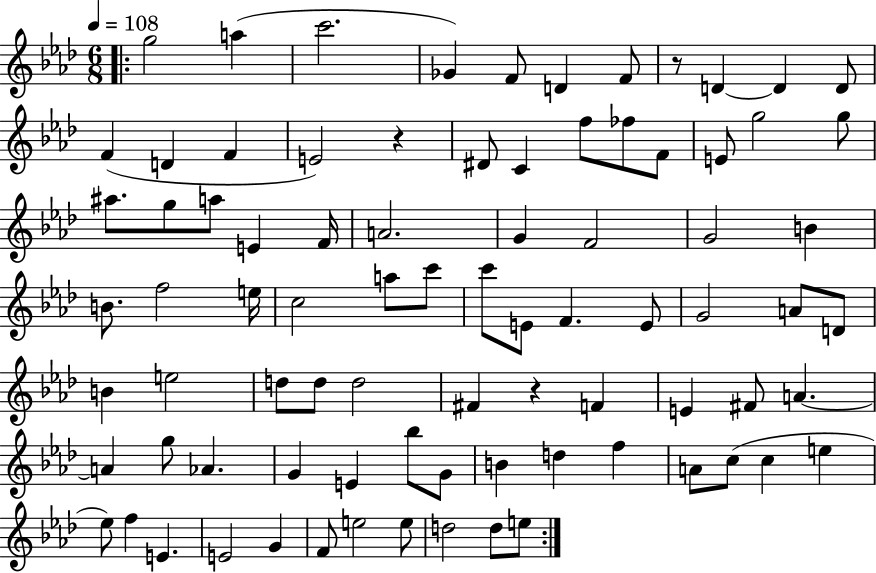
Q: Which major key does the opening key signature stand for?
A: Ab major